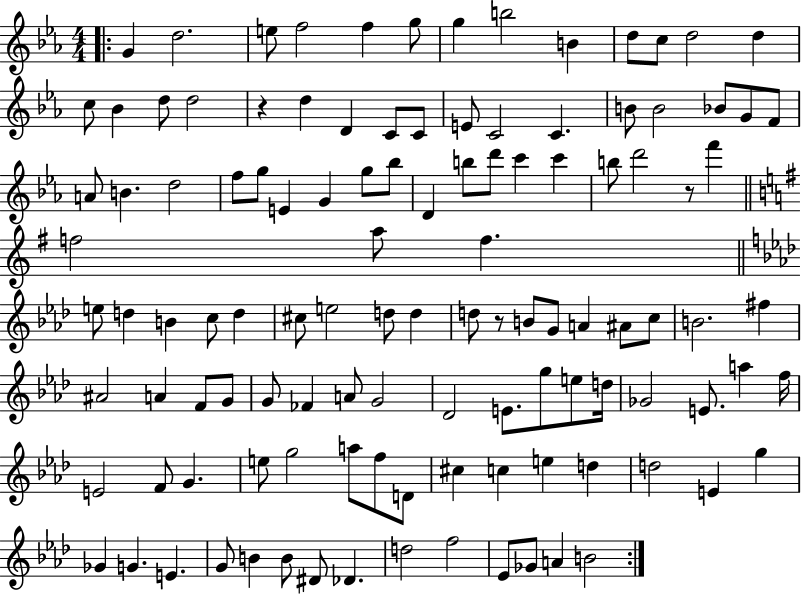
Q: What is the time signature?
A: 4/4